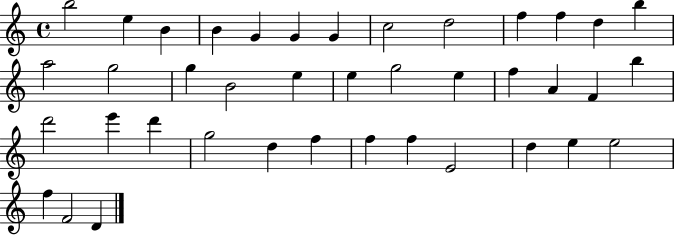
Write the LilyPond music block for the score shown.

{
  \clef treble
  \time 4/4
  \defaultTimeSignature
  \key c \major
  b''2 e''4 b'4 | b'4 g'4 g'4 g'4 | c''2 d''2 | f''4 f''4 d''4 b''4 | \break a''2 g''2 | g''4 b'2 e''4 | e''4 g''2 e''4 | f''4 a'4 f'4 b''4 | \break d'''2 e'''4 d'''4 | g''2 d''4 f''4 | f''4 f''4 e'2 | d''4 e''4 e''2 | \break f''4 f'2 d'4 | \bar "|."
}